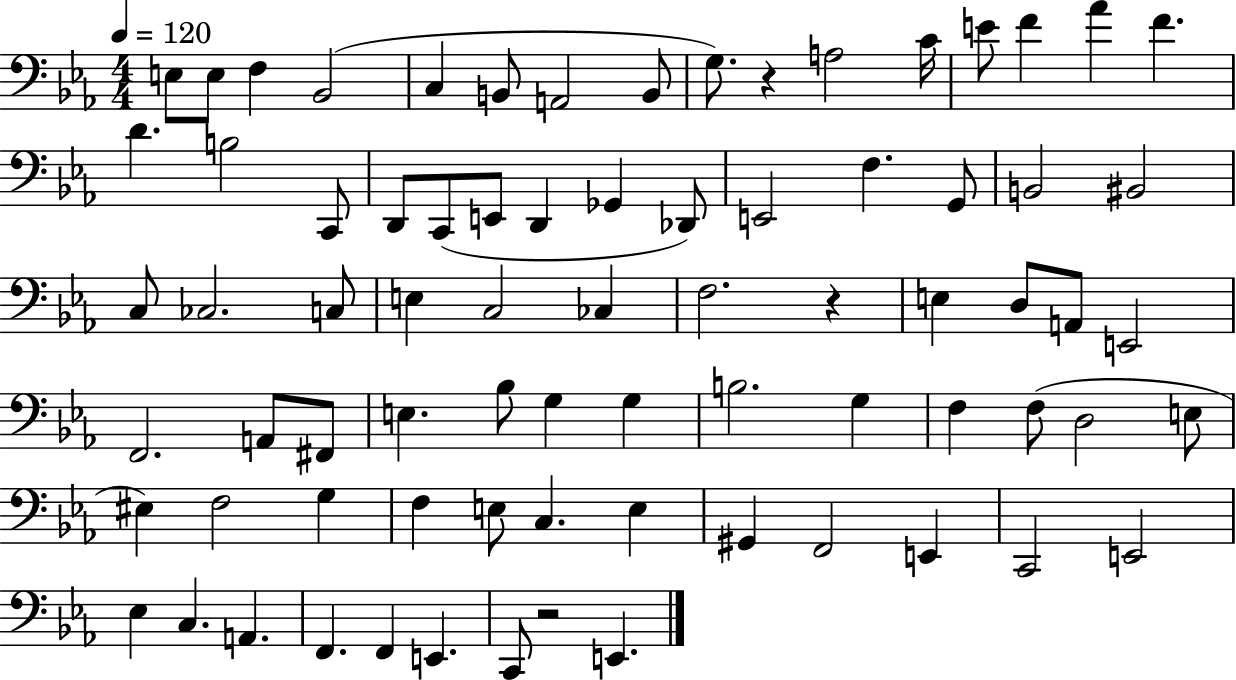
X:1
T:
M:4/4
L:1/8
Q:1/4=120
K:Eb clef=bass
=E, =E, F,2 (B,,4 | C,2 =B,, =A,,4 =B,, | G,3/2) z2 =A,4 C/2 | =E F2 A2 F3 |
D3 =B,4 C,, | D,, (C,, =E,, D,,2 _G,,2 _D,,) | =E,,4 F,3 G,, | =B,,4 ^B,,4 |
C, _C,6 =C, | =E,2 C,4 _C,2 | F,6 z2 | =E,2 D, =A,, =E,,4 |
F,,6 =A,, ^F,, | =E,3 B, G,2 G,2 | =B,6 G,2 | F,2 (F, D,4 =E, |
^E,2) F,4 G,2 | F,2 =E, C,3 =E,2 | ^G,,2 F,,4 =E,,2 | C,,4 =E,,4 |
E,2 C,3 =A,,3 | F,,3 F,,2 =E,,3 | C,, z4 =E,,3 |]